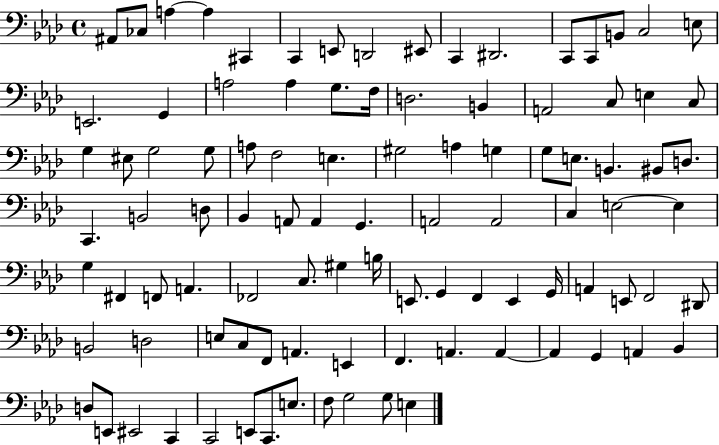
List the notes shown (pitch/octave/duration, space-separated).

A#2/e Cb3/e A3/q A3/q C#2/q C2/q E2/e D2/h E#2/e C2/q D#2/h. C2/e C2/e B2/e C3/h E3/e E2/h. G2/q A3/h A3/q G3/e. F3/s D3/h. B2/q A2/h C3/e E3/q C3/e G3/q E#3/e G3/h G3/e A3/e F3/h E3/q. G#3/h A3/q G3/q G3/e E3/e. B2/q. B#2/e D3/e. C2/q. B2/h D3/e Bb2/q A2/e A2/q G2/q. A2/h A2/h C3/q E3/h E3/q G3/q F#2/q F2/e A2/q. Fb2/h C3/e. G#3/q B3/s E2/e. G2/q F2/q E2/q G2/s A2/q E2/e F2/h D#2/e B2/h D3/h E3/e C3/e F2/e A2/q. E2/q F2/q. A2/q. A2/q A2/q G2/q A2/q Bb2/q D3/e E2/e E#2/h C2/q C2/h E2/e C2/e. E3/e. F3/e G3/h G3/e E3/q